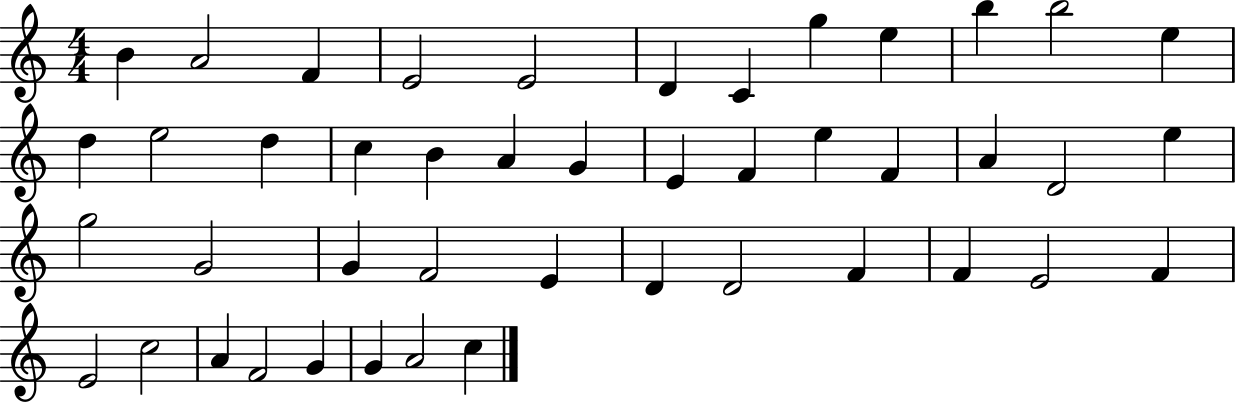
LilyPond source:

{
  \clef treble
  \numericTimeSignature
  \time 4/4
  \key c \major
  b'4 a'2 f'4 | e'2 e'2 | d'4 c'4 g''4 e''4 | b''4 b''2 e''4 | \break d''4 e''2 d''4 | c''4 b'4 a'4 g'4 | e'4 f'4 e''4 f'4 | a'4 d'2 e''4 | \break g''2 g'2 | g'4 f'2 e'4 | d'4 d'2 f'4 | f'4 e'2 f'4 | \break e'2 c''2 | a'4 f'2 g'4 | g'4 a'2 c''4 | \bar "|."
}